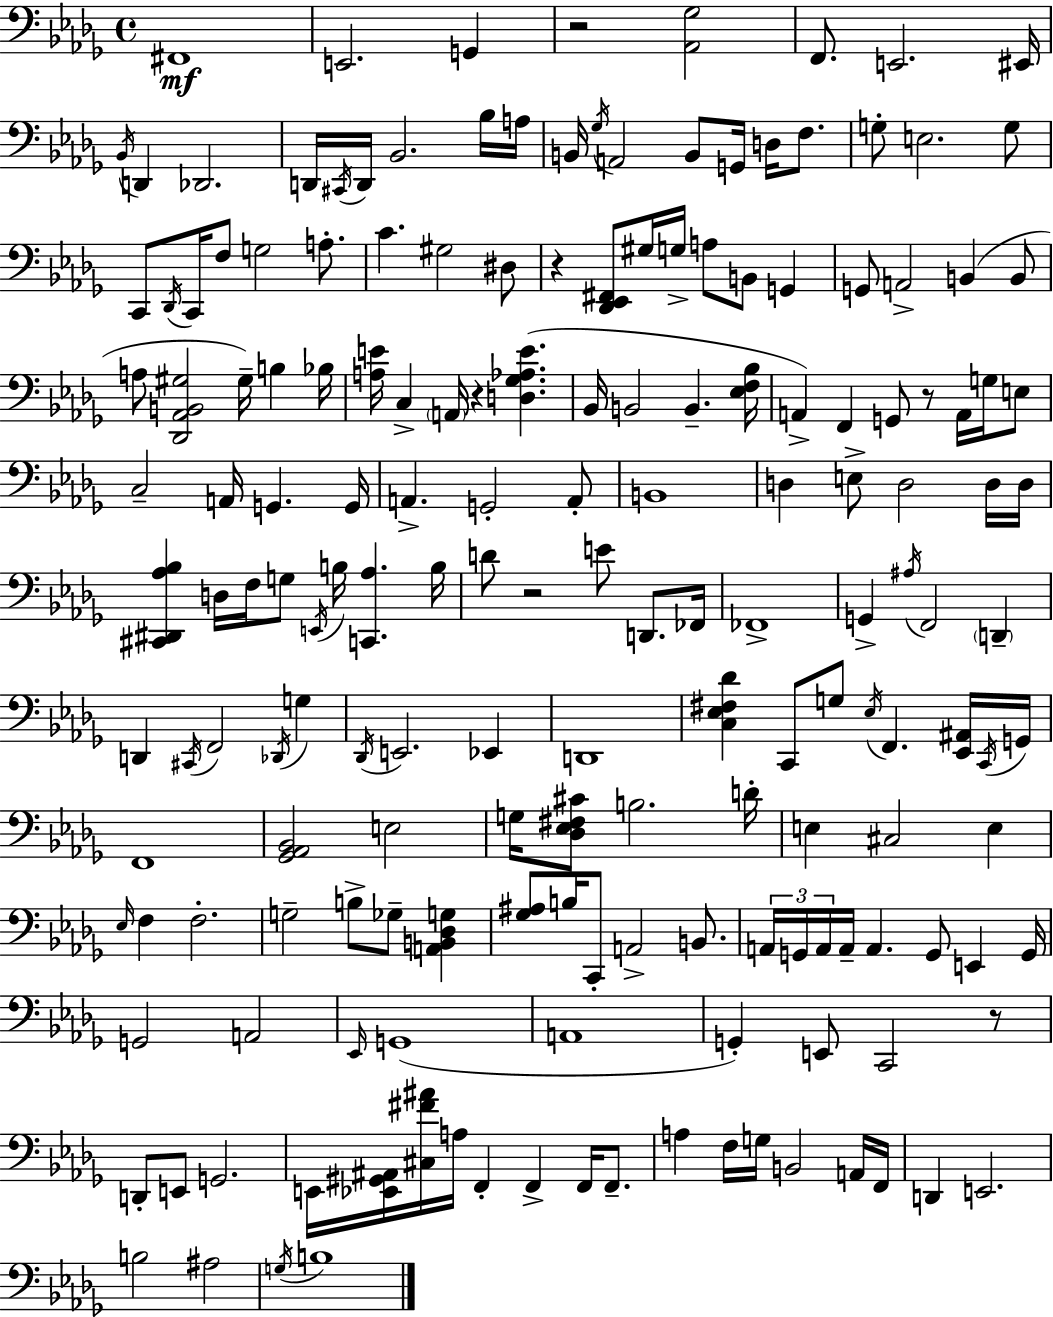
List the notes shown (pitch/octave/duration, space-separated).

F#2/w E2/h. G2/q R/h [Ab2,Gb3]/h F2/e. E2/h. E#2/s {Bb2/s} D2/q Db2/h. D2/s {C#2/s} D2/s Bb2/h. Bb3/s A3/s B2/s {Gb3/s} A2/h B2/e G2/s D3/s F3/e. G3/e E3/h. G3/e C2/e {Db2/s} C2/s F3/e G3/h A3/e. C4/q. G#3/h D#3/e R/q [Db2,Eb2,F#2]/e G#3/s G3/s A3/e B2/e G2/q G2/e A2/h B2/q B2/e A3/e [Db2,Ab2,B2,G#3]/h G#3/s B3/q Bb3/s [A3,E4]/s C3/q A2/s R/q [D3,Gb3,Ab3,E4]/q. Bb2/s B2/h B2/q. [Eb3,F3,Bb3]/s A2/q F2/q G2/e R/e A2/s G3/s E3/e C3/h A2/s G2/q. G2/s A2/q. G2/h A2/e B2/w D3/q E3/e D3/h D3/s D3/s [C#2,D#2,Ab3,Bb3]/q D3/s F3/s G3/e {E2/s} B3/s [C2,Ab3]/q. B3/s D4/e R/h E4/e D2/e. Fb2/s Fb2/w G2/q {A#3/s} F2/h D2/q D2/q {C#2/s} F2/h {Db2/s} G3/q {Db2/s} E2/h. Eb2/q D2/w [C3,Eb3,F#3,Db4]/q C2/e G3/e {Eb3/s} F2/q. [Eb2,A#2]/s {C2/s} G2/s F2/w [Gb2,Ab2,Bb2]/h E3/h G3/s [Db3,Eb3,F#3,C#4]/e B3/h. D4/s E3/q C#3/h E3/q {Eb3/s} F3/q F3/h. G3/h B3/e Gb3/e [A2,B2,Db3,G3]/q [Gb3,A#3]/e B3/s C2/e A2/h B2/e. 3(A2/s G2/s A2/s) A2/s A2/q. G2/e E2/q G2/s G2/h A2/h {Eb2/s} G2/w A2/w G2/q E2/e C2/h R/e D2/e E2/e G2/h. E2/s [Eb2,G#2,A#2]/s [C#3,F#4,A#4]/s A3/s F2/q F2/q F2/s F2/e. A3/q F3/s G3/s B2/h A2/s F2/s D2/q E2/h. B3/h A#3/h {G3/s} B3/w